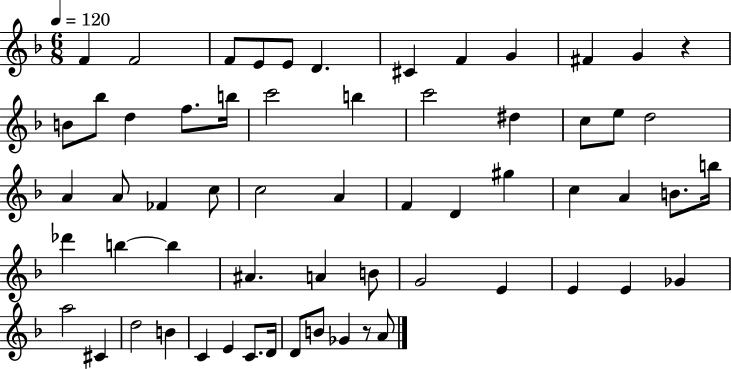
{
  \clef treble
  \numericTimeSignature
  \time 6/8
  \key f \major
  \tempo 4 = 120
  f'4 f'2 | f'8 e'8 e'8 d'4. | cis'4 f'4 g'4 | fis'4 g'4 r4 | \break b'8 bes''8 d''4 f''8. b''16 | c'''2 b''4 | c'''2 dis''4 | c''8 e''8 d''2 | \break a'4 a'8 fes'4 c''8 | c''2 a'4 | f'4 d'4 gis''4 | c''4 a'4 b'8. b''16 | \break des'''4 b''4~ b''4 | ais'4. a'4 b'8 | g'2 e'4 | e'4 e'4 ges'4 | \break a''2 cis'4 | d''2 b'4 | c'4 e'4 c'8. d'16 | d'8 b'8 ges'4 r8 a'8 | \break \bar "|."
}